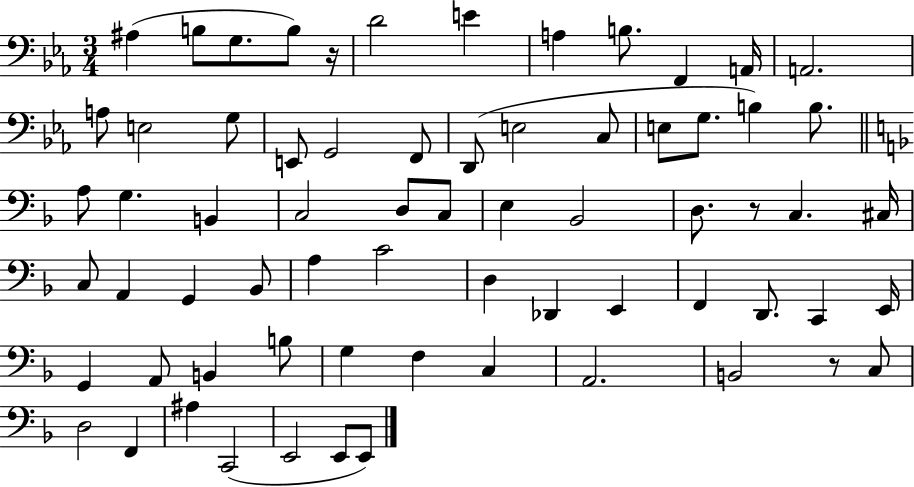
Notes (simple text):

A#3/q B3/e G3/e. B3/e R/s D4/h E4/q A3/q B3/e. F2/q A2/s A2/h. A3/e E3/h G3/e E2/e G2/h F2/e D2/e E3/h C3/e E3/e G3/e. B3/q B3/e. A3/e G3/q. B2/q C3/h D3/e C3/e E3/q Bb2/h D3/e. R/e C3/q. C#3/s C3/e A2/q G2/q Bb2/e A3/q C4/h D3/q Db2/q E2/q F2/q D2/e. C2/q E2/s G2/q A2/e B2/q B3/e G3/q F3/q C3/q A2/h. B2/h R/e C3/e D3/h F2/q A#3/q C2/h E2/h E2/e E2/e